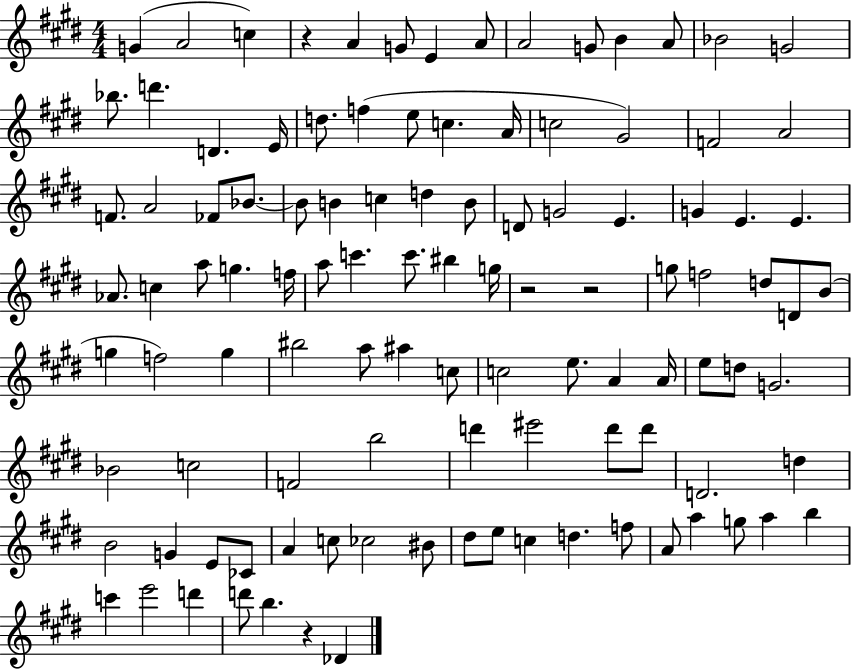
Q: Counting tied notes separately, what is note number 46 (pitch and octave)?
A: F5